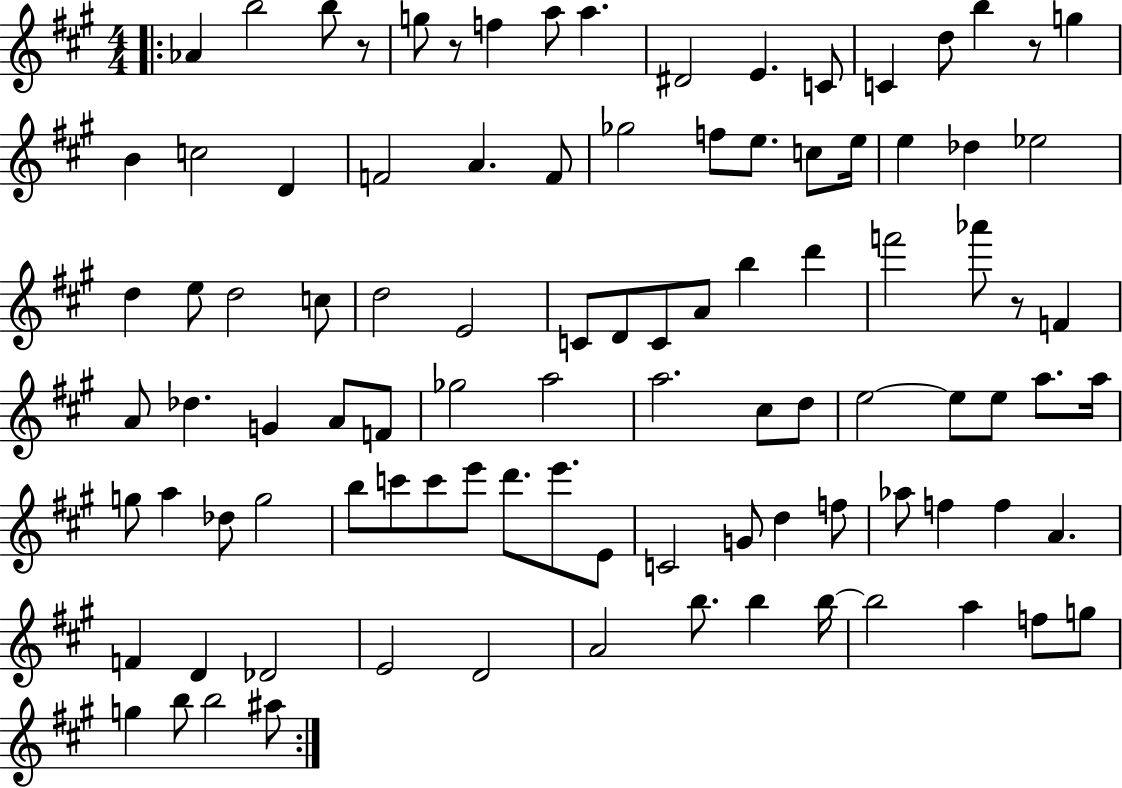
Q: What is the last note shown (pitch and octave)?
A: A#5